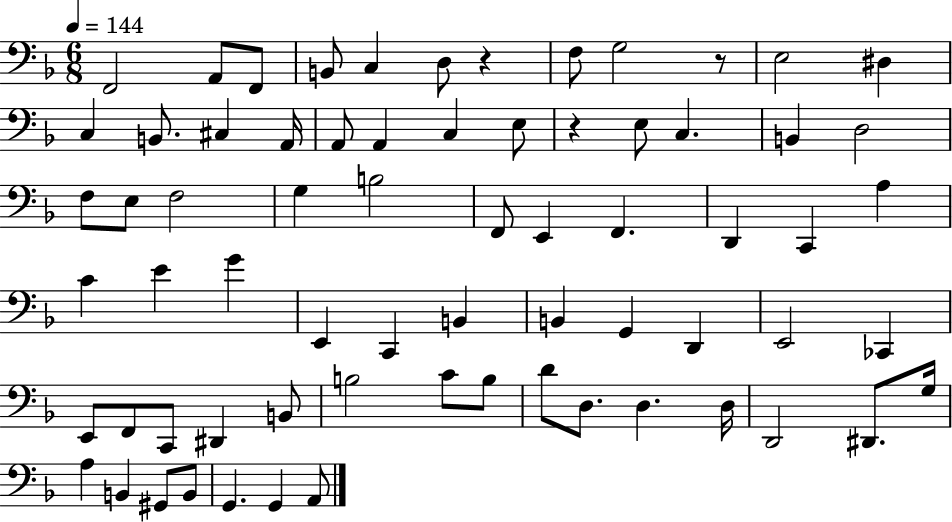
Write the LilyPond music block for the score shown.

{
  \clef bass
  \numericTimeSignature
  \time 6/8
  \key f \major
  \tempo 4 = 144
  f,2 a,8 f,8 | b,8 c4 d8 r4 | f8 g2 r8 | e2 dis4 | \break c4 b,8. cis4 a,16 | a,8 a,4 c4 e8 | r4 e8 c4. | b,4 d2 | \break f8 e8 f2 | g4 b2 | f,8 e,4 f,4. | d,4 c,4 a4 | \break c'4 e'4 g'4 | e,4 c,4 b,4 | b,4 g,4 d,4 | e,2 ces,4 | \break e,8 f,8 c,8 dis,4 b,8 | b2 c'8 b8 | d'8 d8. d4. d16 | d,2 dis,8. g16 | \break a4 b,4 gis,8 b,8 | g,4. g,4 a,8 | \bar "|."
}